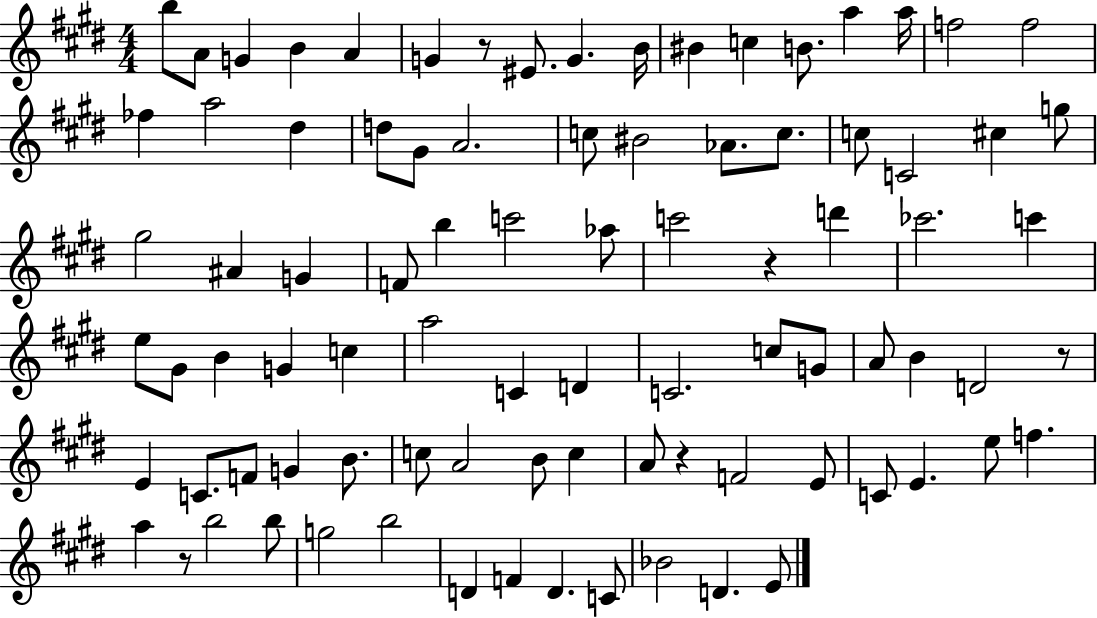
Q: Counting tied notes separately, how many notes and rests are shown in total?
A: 88